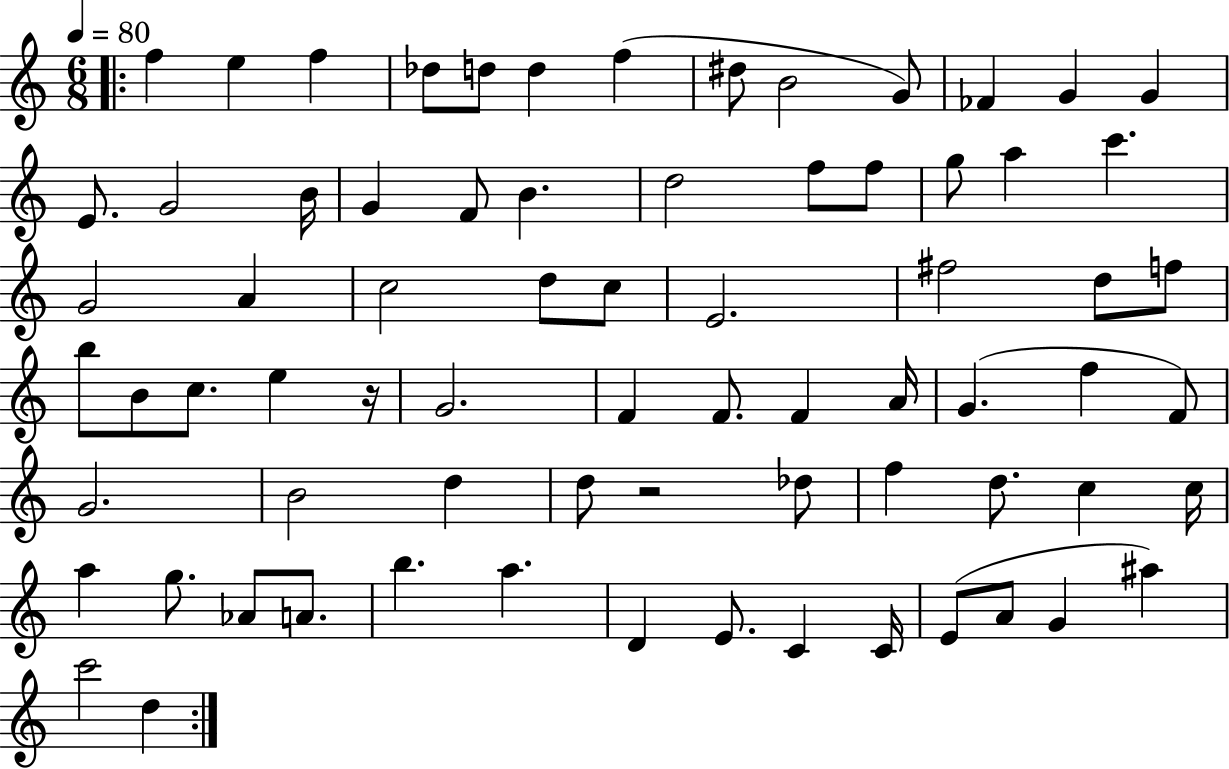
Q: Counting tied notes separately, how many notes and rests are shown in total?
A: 73